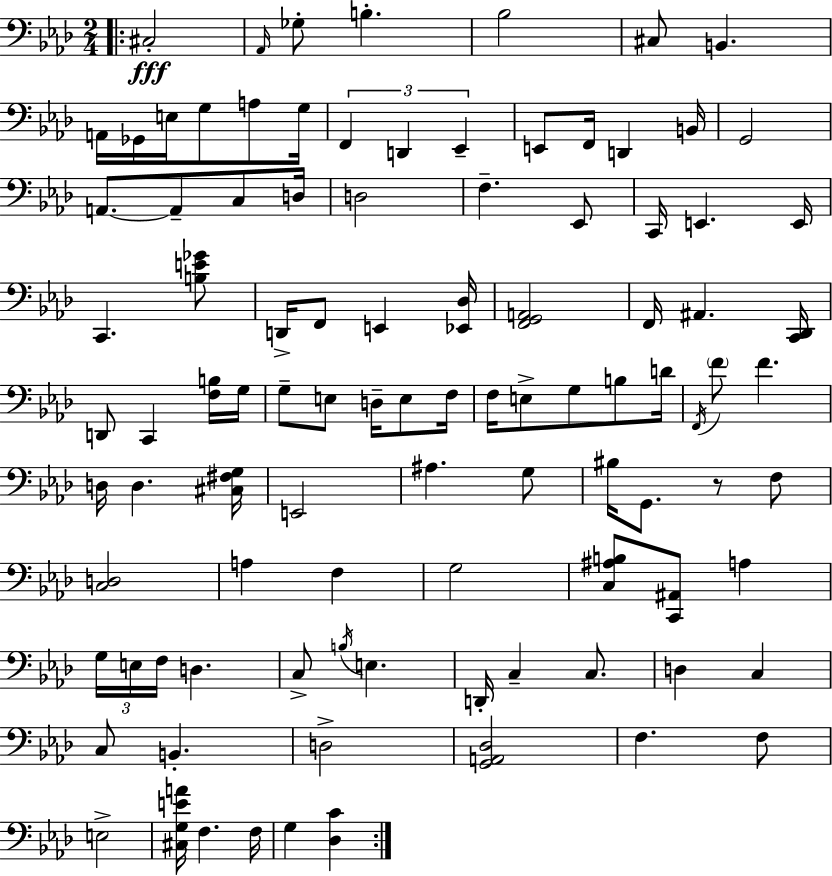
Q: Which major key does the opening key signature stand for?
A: Ab major